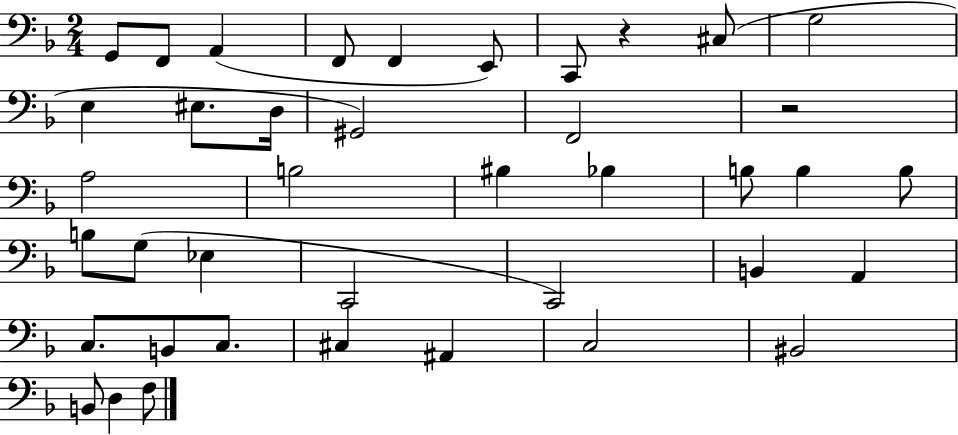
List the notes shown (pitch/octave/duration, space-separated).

G2/e F2/e A2/q F2/e F2/q E2/e C2/e R/q C#3/e G3/h E3/q E#3/e. D3/s G#2/h F2/h R/h A3/h B3/h B#3/q Bb3/q B3/e B3/q B3/e B3/e G3/e Eb3/q C2/h C2/h B2/q A2/q C3/e. B2/e C3/e. C#3/q A#2/q C3/h B#2/h B2/e D3/q F3/e